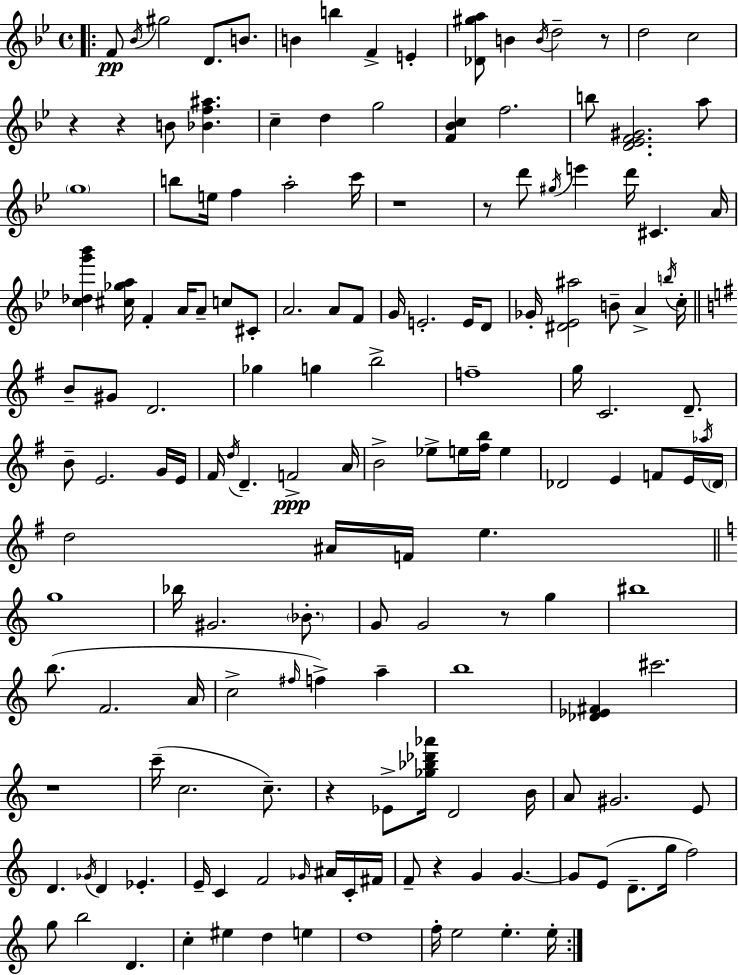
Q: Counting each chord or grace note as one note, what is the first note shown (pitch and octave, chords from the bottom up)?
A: F4